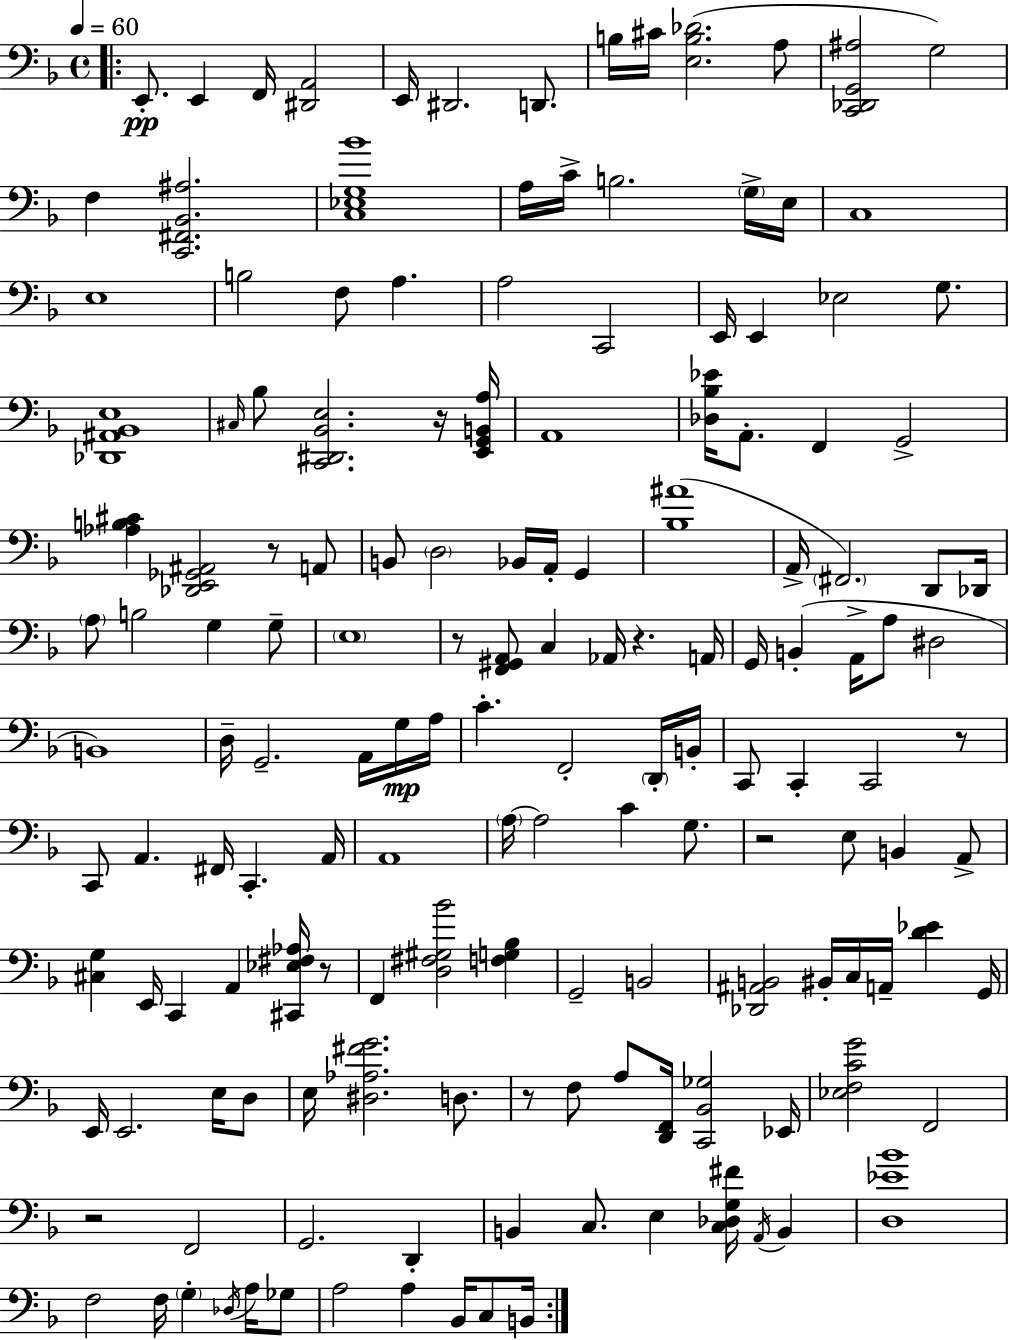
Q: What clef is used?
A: bass